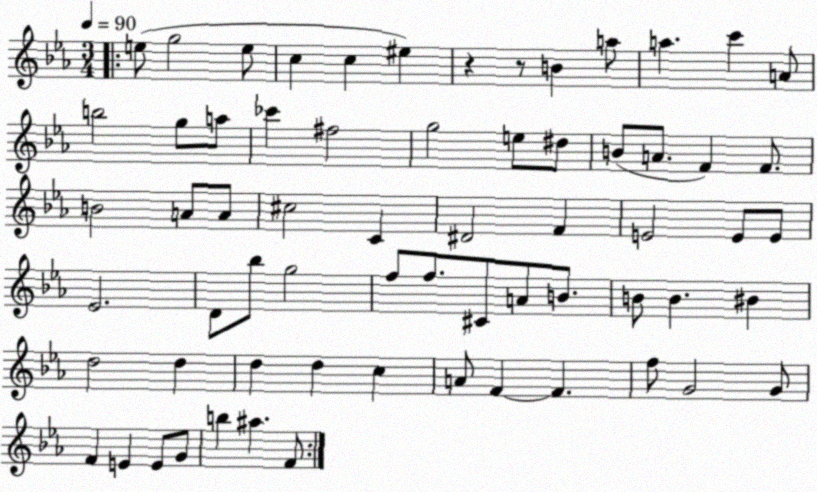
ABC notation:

X:1
T:
M:3/4
L:1/8
Q:1/4=90
K:Eb
|: (=e g4 =e | c2 c2 ^e2) | z2 z =B2 =a | =a3 c'2 =A |
=b4 g =a | _c'2 ^f4 | g4 =e ^d | (=B =A3/2 F2) F3/2 |
=B4 =A =A | ^c4 =C2 | ^D4 F2 | =E4 =E =E |
E6 | D b g4 | f f3/2 ^C =A =B3/2 | =B =B3 ^B2 |
d4 d2 | d2 d2 c2 | =A F2- F3 | f G4 G |
F2 =E2 =E G | =b2 ^a3 F :|